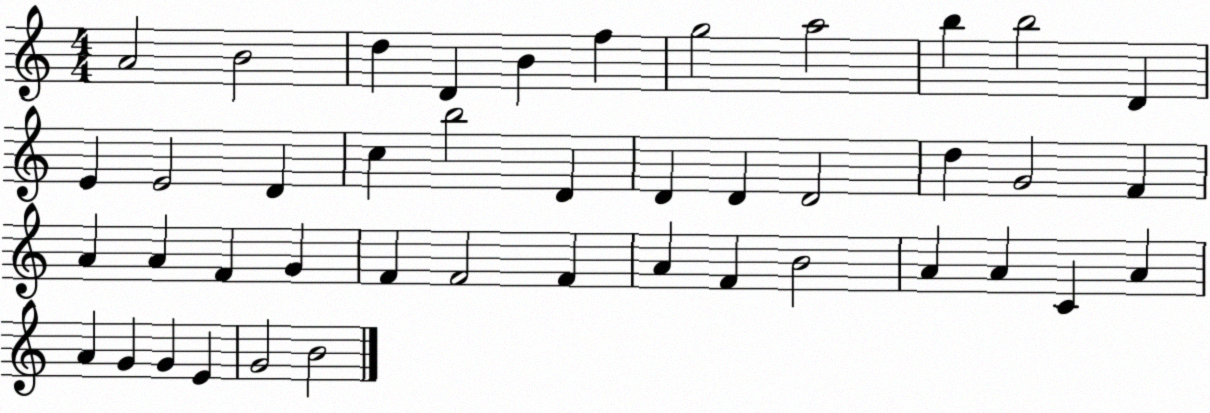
X:1
T:
M:4/4
L:1/8
K:C
A4 B4 | d2 D2 B2 f2 | g4 a4 | b2 b4 D2 |
E2 E4 D2 | c2 b4 D2 | D2 D2 D4 | d2 G4 F2 |
A2 A2 F2 G2 | F2 F4 F2 | A2 F2 B4 | A2 A2 C2 A2 |
A2 G2 G2 E2 | G4 B4 |]